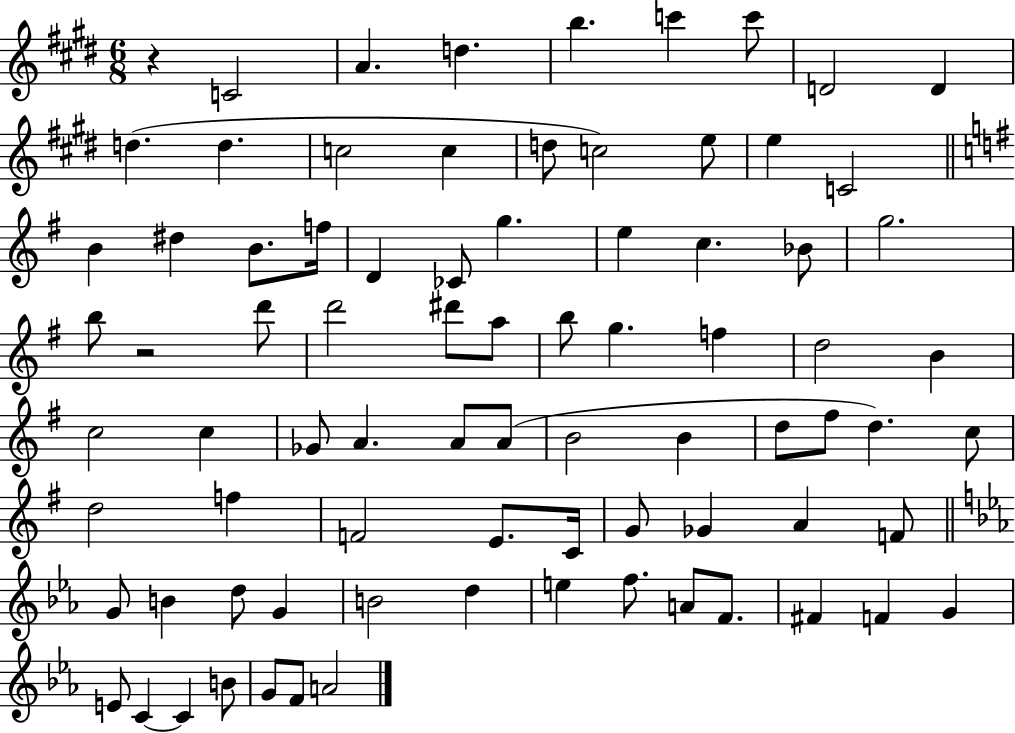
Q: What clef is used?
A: treble